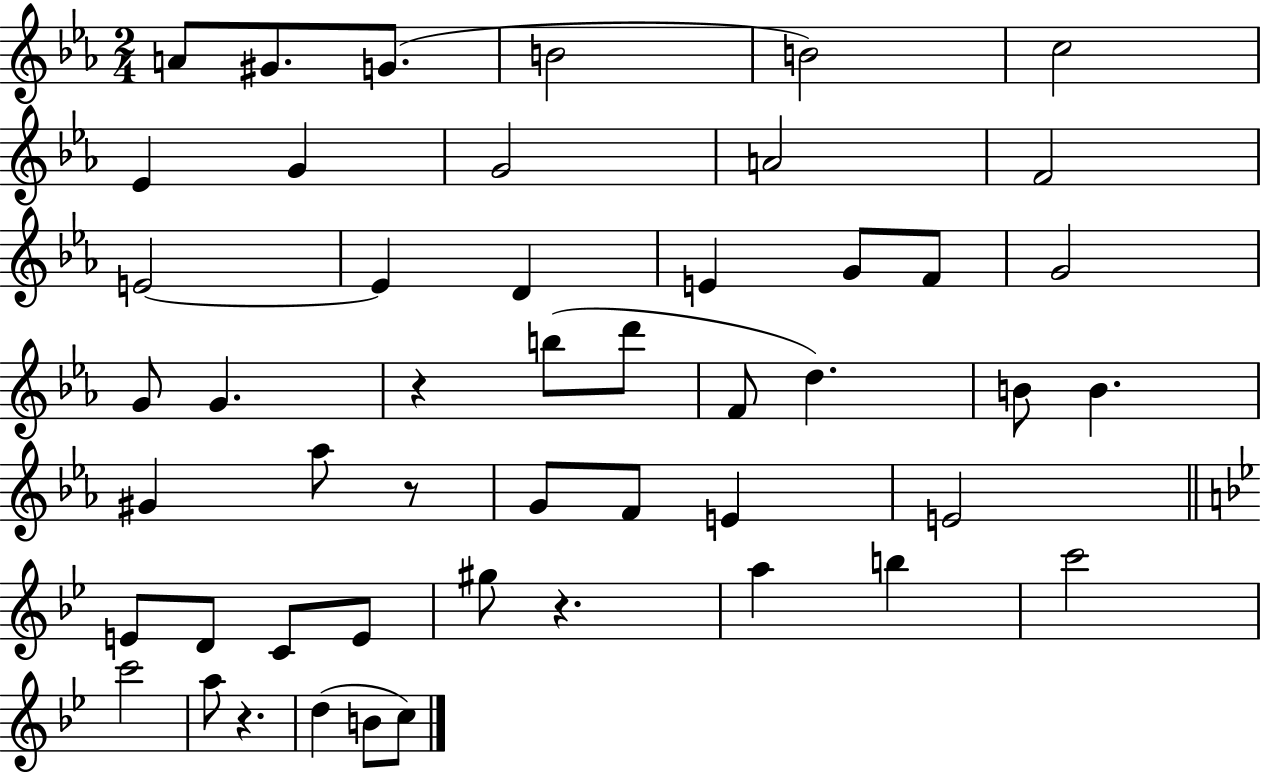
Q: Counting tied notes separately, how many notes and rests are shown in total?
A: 49